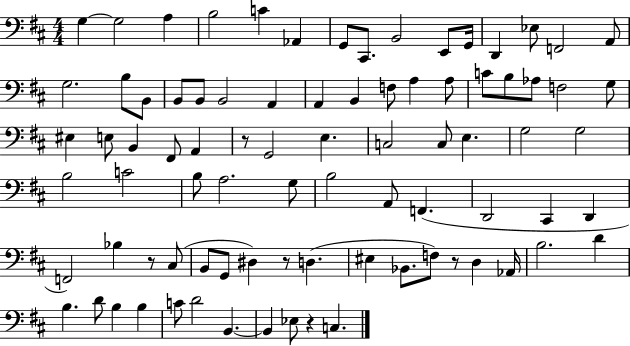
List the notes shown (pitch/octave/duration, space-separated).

G3/q G3/h A3/q B3/h C4/q Ab2/q G2/e C#2/e. B2/h E2/e G2/s D2/q Eb3/e F2/h A2/e G3/h. B3/e B2/e B2/e B2/e B2/h A2/q A2/q B2/q F3/e A3/q A3/e C4/e B3/e Ab3/e F3/h G3/e E#3/q E3/e B2/q F#2/e A2/q R/e G2/h E3/q. C3/h C3/e E3/q. G3/h G3/h B3/h C4/h B3/e A3/h. G3/e B3/h A2/e F2/q. D2/h C#2/q D2/q F2/h Bb3/q R/e C#3/e B2/e G2/e D#3/q R/e D3/q. E#3/q Bb2/e. F3/e R/e D3/q Ab2/s B3/h. D4/q B3/q. D4/e B3/q B3/q C4/e D4/h B2/q. B2/q Eb3/e R/q C3/q.